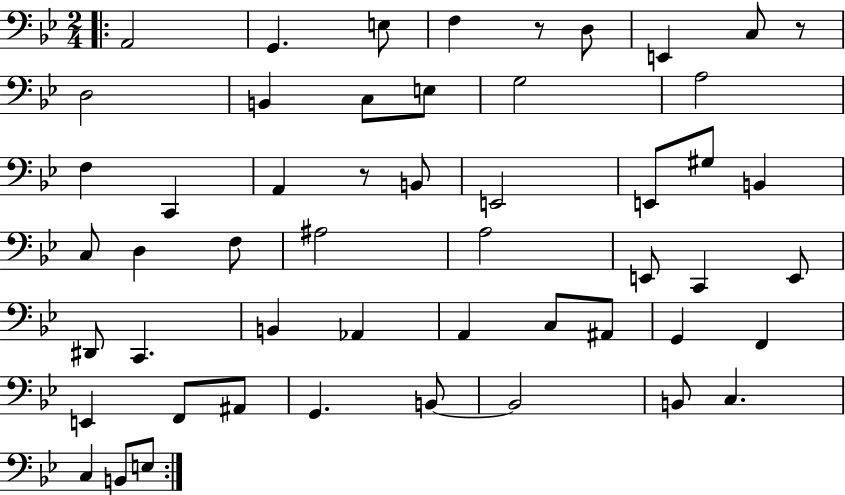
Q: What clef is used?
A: bass